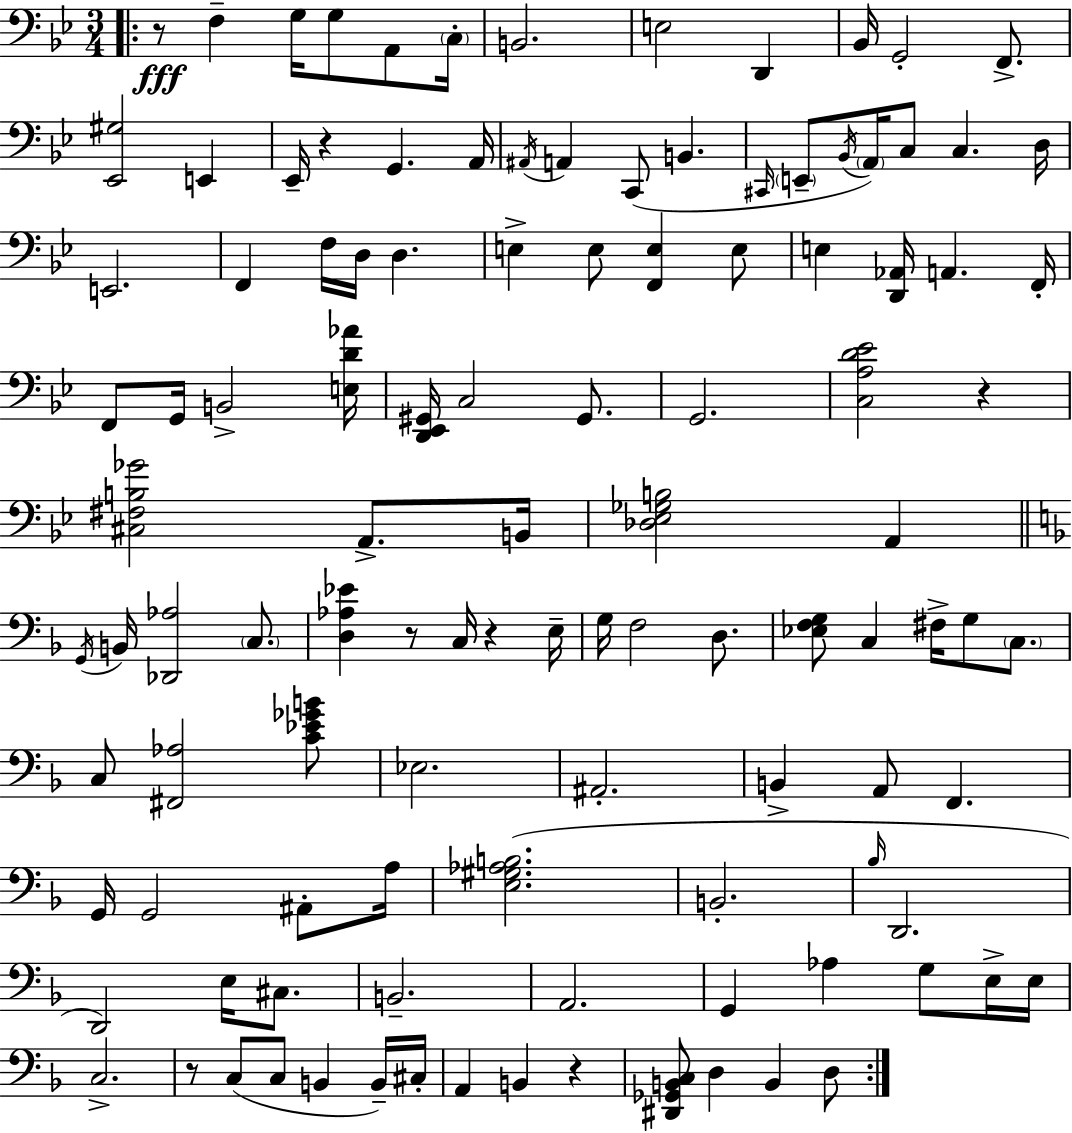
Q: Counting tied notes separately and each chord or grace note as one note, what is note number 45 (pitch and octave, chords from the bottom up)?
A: [D2,Eb2,G#2]